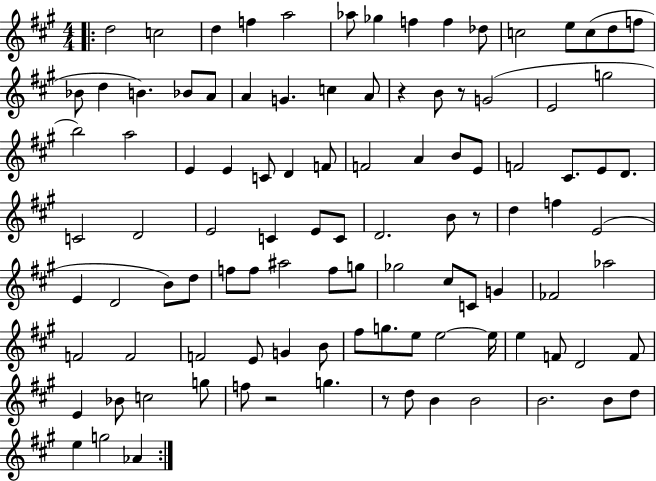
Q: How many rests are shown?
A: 5